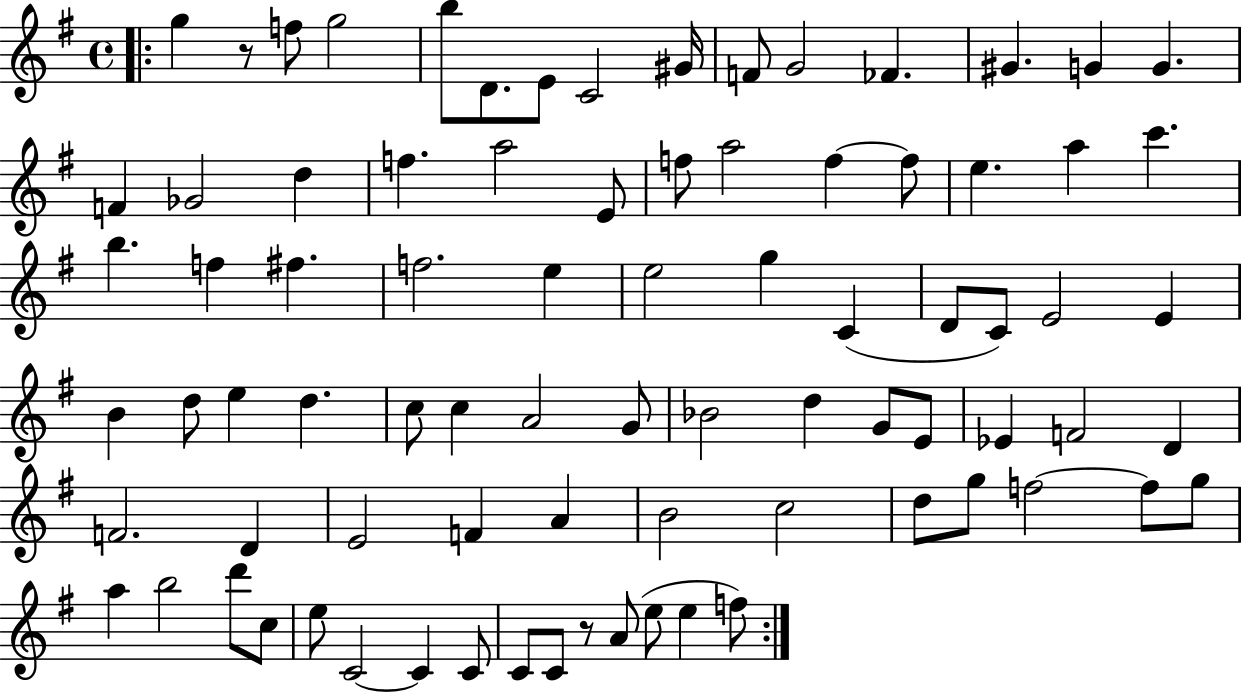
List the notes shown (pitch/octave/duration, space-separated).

G5/q R/e F5/e G5/h B5/e D4/e. E4/e C4/h G#4/s F4/e G4/h Fb4/q. G#4/q. G4/q G4/q. F4/q Gb4/h D5/q F5/q. A5/h E4/e F5/e A5/h F5/q F5/e E5/q. A5/q C6/q. B5/q. F5/q F#5/q. F5/h. E5/q E5/h G5/q C4/q D4/e C4/e E4/h E4/q B4/q D5/e E5/q D5/q. C5/e C5/q A4/h G4/e Bb4/h D5/q G4/e E4/e Eb4/q F4/h D4/q F4/h. D4/q E4/h F4/q A4/q B4/h C5/h D5/e G5/e F5/h F5/e G5/e A5/q B5/h D6/e C5/e E5/e C4/h C4/q C4/e C4/e C4/e R/e A4/e E5/e E5/q F5/e